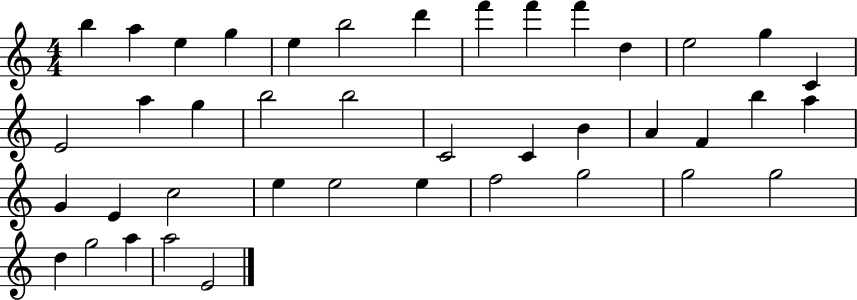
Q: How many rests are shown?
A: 0